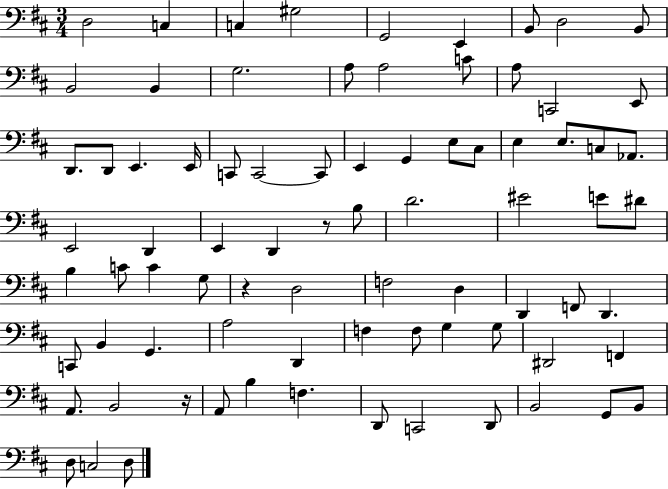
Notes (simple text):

D3/h C3/q C3/q G#3/h G2/h E2/q B2/e D3/h B2/e B2/h B2/q G3/h. A3/e A3/h C4/e A3/e C2/h E2/e D2/e. D2/e E2/q. E2/s C2/e C2/h C2/e E2/q G2/q E3/e C#3/e E3/q E3/e. C3/e Ab2/e. E2/h D2/q E2/q D2/q R/e B3/e D4/h. E#4/h E4/e D#4/e B3/q C4/e C4/q G3/e R/q D3/h F3/h D3/q D2/q F2/e D2/q. C2/e B2/q G2/q. A3/h D2/q F3/q F3/e G3/q G3/e D#2/h F2/q A2/e. B2/h R/s A2/e B3/q F3/q. D2/e C2/h D2/e B2/h G2/e B2/e D3/e C3/h D3/e